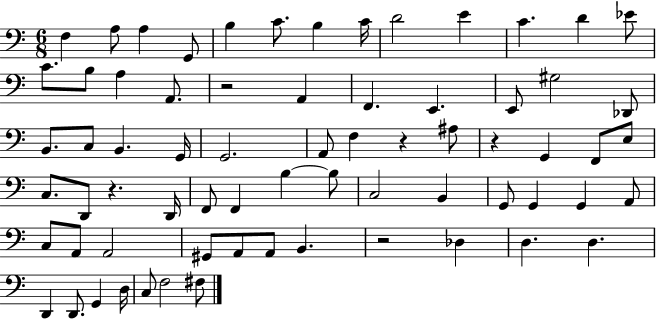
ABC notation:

X:1
T:
M:6/8
L:1/8
K:C clef=bass
F,2 A, A,2 G,, | B,2 C3/2 B,2 C/2 | D4 E2 | C3 D2 _E |
C3/2 B, A,2 A,,3/2 | z4 A,,2 | F,,3 E,,3 | E,, ^G,4 _D,, |
B,,3/2 C, B,,3 G,,/2 | G,,6 | A,, F,2 z2 ^A, | z2 G,,2 F,, E, |
C,3/2 D,, z3 D,,/2 | F,, F,,2 B,2- B, | C,4 B,,2 | G,, G,,2 G,,2 A,, |
C, A,, A,,4 | ^G,, A,, A,, B,,3 | z4 _D,2 | D,3 D,3 |
D,,2 D,,3/2 G,,2 D,/2 | C, F,4 ^F, |]